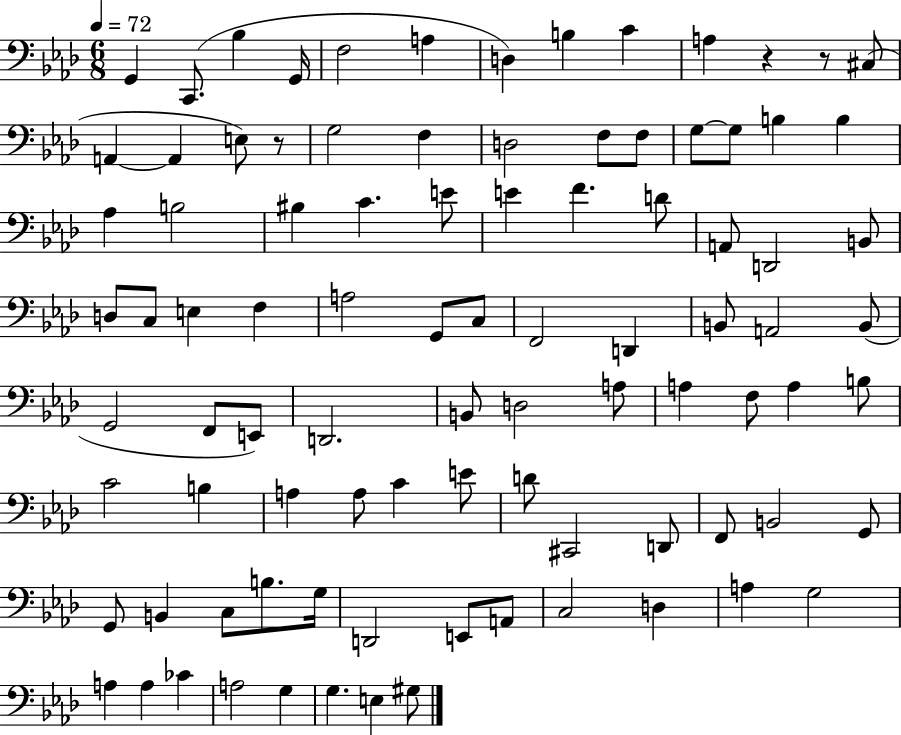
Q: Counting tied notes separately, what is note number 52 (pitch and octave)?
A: D3